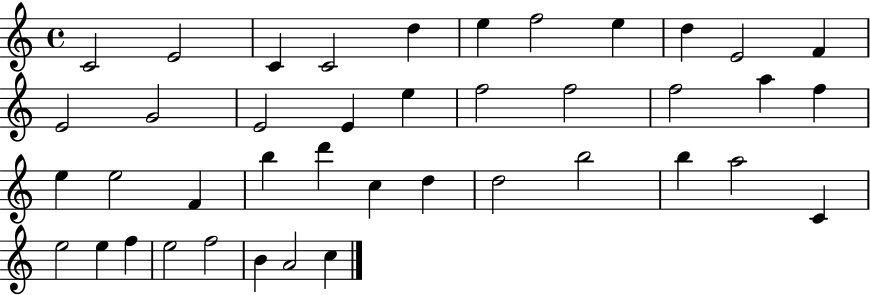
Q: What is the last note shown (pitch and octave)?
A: C5